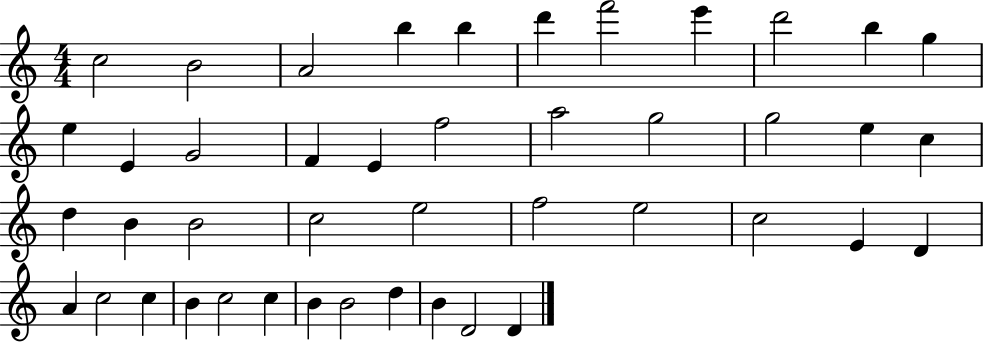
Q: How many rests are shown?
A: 0